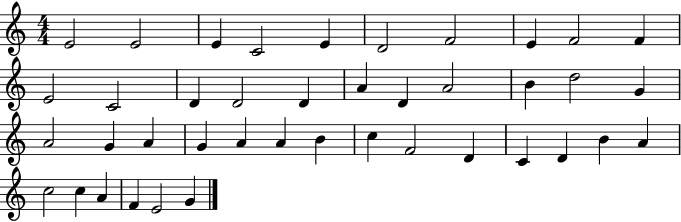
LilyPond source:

{
  \clef treble
  \numericTimeSignature
  \time 4/4
  \key c \major
  e'2 e'2 | e'4 c'2 e'4 | d'2 f'2 | e'4 f'2 f'4 | \break e'2 c'2 | d'4 d'2 d'4 | a'4 d'4 a'2 | b'4 d''2 g'4 | \break a'2 g'4 a'4 | g'4 a'4 a'4 b'4 | c''4 f'2 d'4 | c'4 d'4 b'4 a'4 | \break c''2 c''4 a'4 | f'4 e'2 g'4 | \bar "|."
}